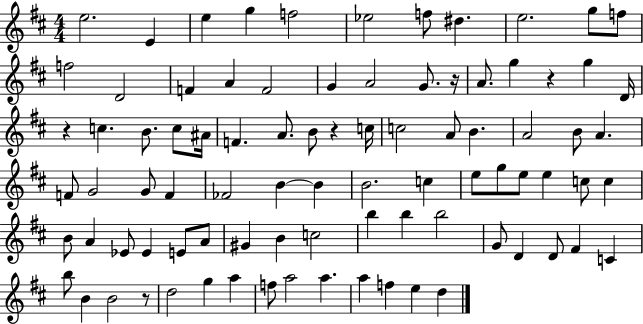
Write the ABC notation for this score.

X:1
T:
M:4/4
L:1/8
K:D
e6 E2 | e2 g2 =f4 | _e4 =f ^d3 | e6 g =f |
=f4 D4 | =F2 A2 =F4 | G2 A4 G3/2 z/2 | A3/2 g2 z2 g2 D/2 |
z2 =c3 B3/2 =c ^A/2 | =F3 A3/2 B z2 =c/2 | =c4 A B3 | A4 B A3 |
=F G4 G =F2 | _F4 B2- B2 | B6 =c2 | e g e e2 =c =c2 |
B A2 _E _E2 =E A | ^G2 B2 =c4 | b2 b2 b4 | G D2 D F2 =C2 |
b B2 B4 z | d4 g2 a2 | =f a4 a3 | a2 =f2 e2 d2 |]